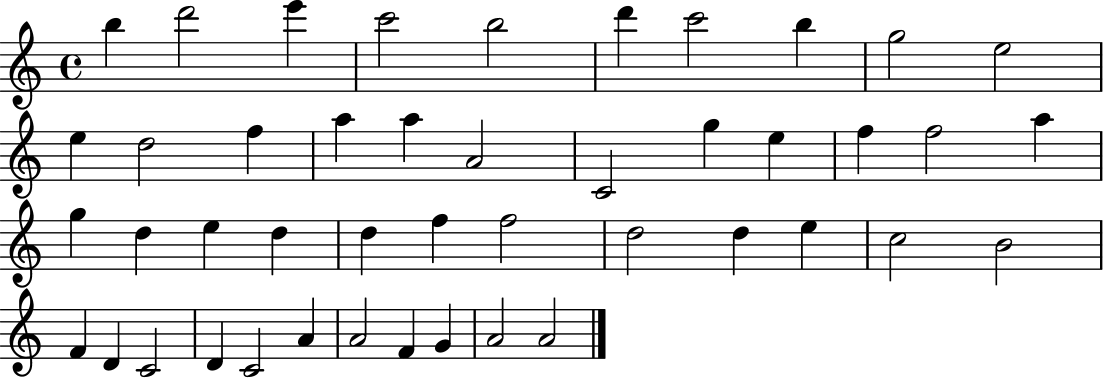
B5/q D6/h E6/q C6/h B5/h D6/q C6/h B5/q G5/h E5/h E5/q D5/h F5/q A5/q A5/q A4/h C4/h G5/q E5/q F5/q F5/h A5/q G5/q D5/q E5/q D5/q D5/q F5/q F5/h D5/h D5/q E5/q C5/h B4/h F4/q D4/q C4/h D4/q C4/h A4/q A4/h F4/q G4/q A4/h A4/h